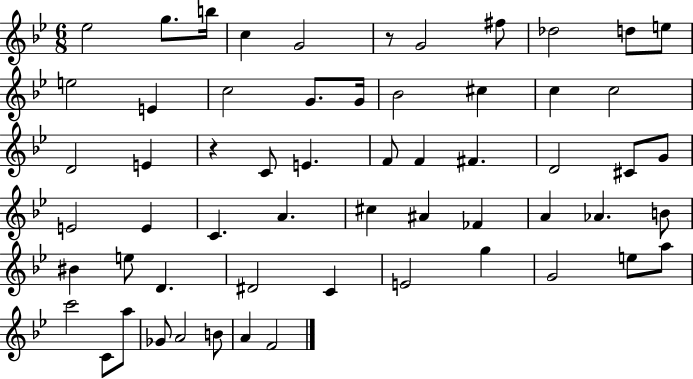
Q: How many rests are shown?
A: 2